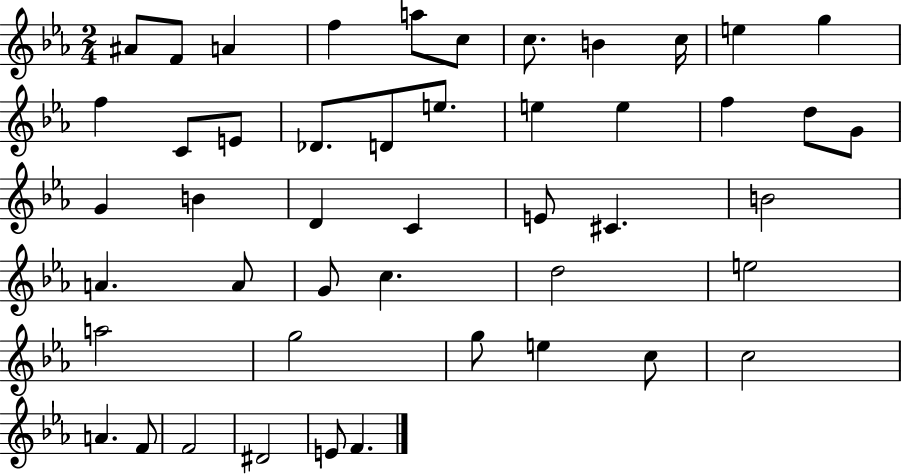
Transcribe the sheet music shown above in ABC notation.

X:1
T:
M:2/4
L:1/8
K:Eb
^A F =A2 | f2 =a c | c3/2 =B2 c/2 | =e2 g2 |
f2 C =E | _D3/2 =D =e3/2 | =e2 =e2 | f2 d G |
G2 =B2 | D2 C2 | =E ^C3 | =B4 |
=A3 =A | G c3 | d4 | =e4 |
=a4 | g4 | g =e2 c | c4 |
=A3 F | F4 | ^D4 | =E F3 |]